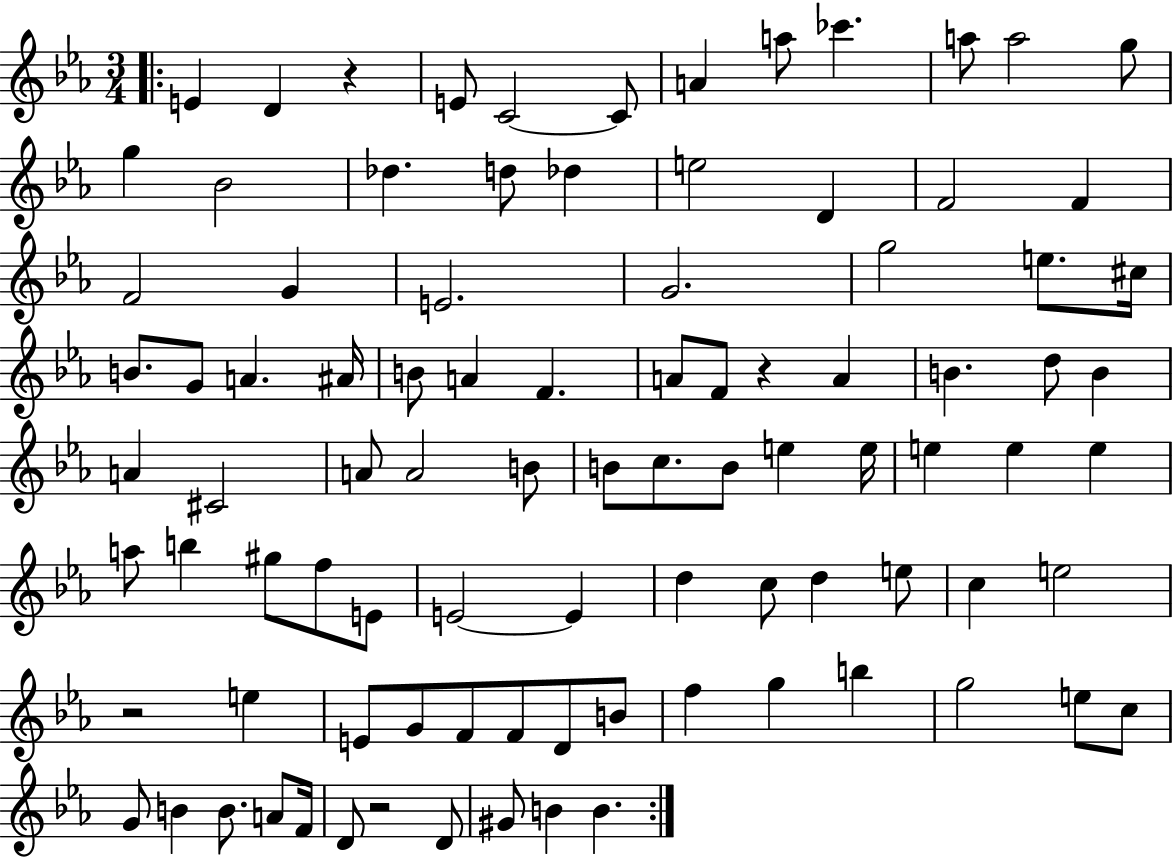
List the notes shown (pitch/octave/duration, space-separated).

E4/q D4/q R/q E4/e C4/h C4/e A4/q A5/e Cb6/q. A5/e A5/h G5/e G5/q Bb4/h Db5/q. D5/e Db5/q E5/h D4/q F4/h F4/q F4/h G4/q E4/h. G4/h. G5/h E5/e. C#5/s B4/e. G4/e A4/q. A#4/s B4/e A4/q F4/q. A4/e F4/e R/q A4/q B4/q. D5/e B4/q A4/q C#4/h A4/e A4/h B4/e B4/e C5/e. B4/e E5/q E5/s E5/q E5/q E5/q A5/e B5/q G#5/e F5/e E4/e E4/h E4/q D5/q C5/e D5/q E5/e C5/q E5/h R/h E5/q E4/e G4/e F4/e F4/e D4/e B4/e F5/q G5/q B5/q G5/h E5/e C5/e G4/e B4/q B4/e. A4/e F4/s D4/e R/h D4/e G#4/e B4/q B4/q.